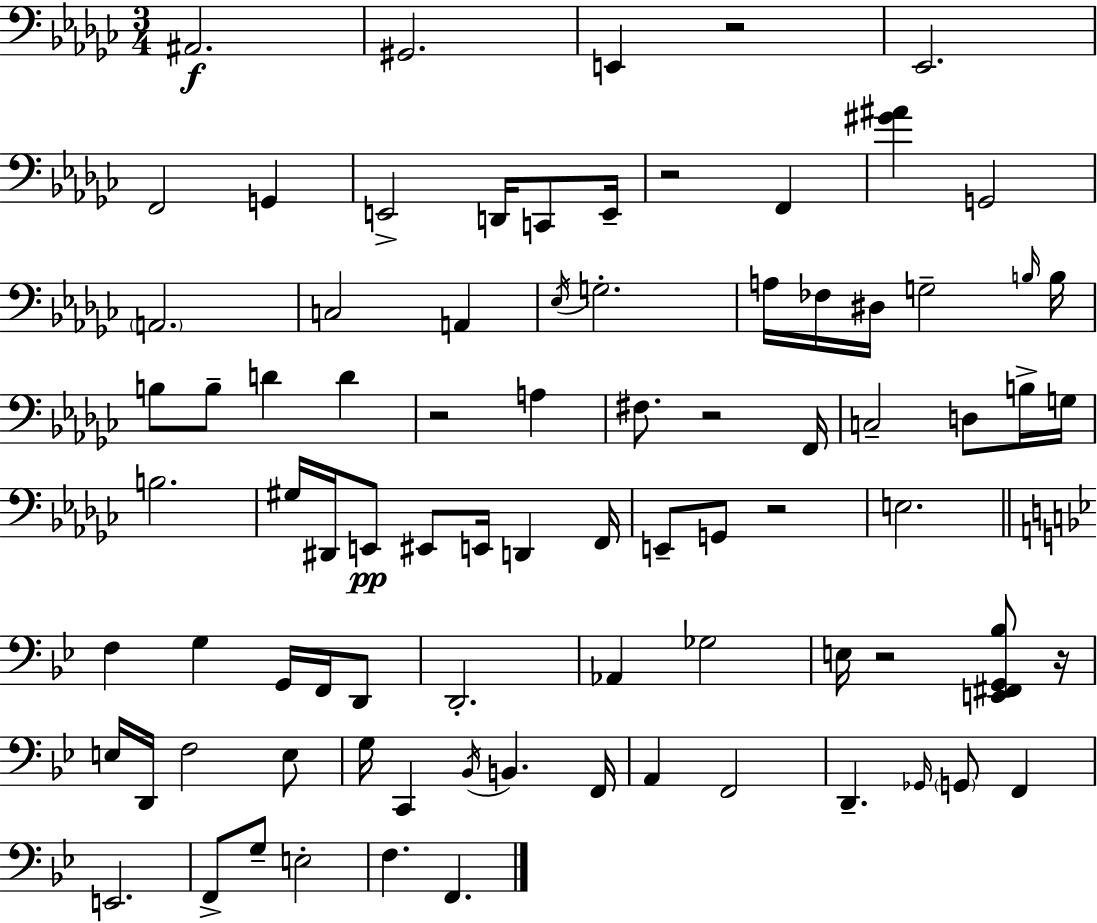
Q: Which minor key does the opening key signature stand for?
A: Eb minor